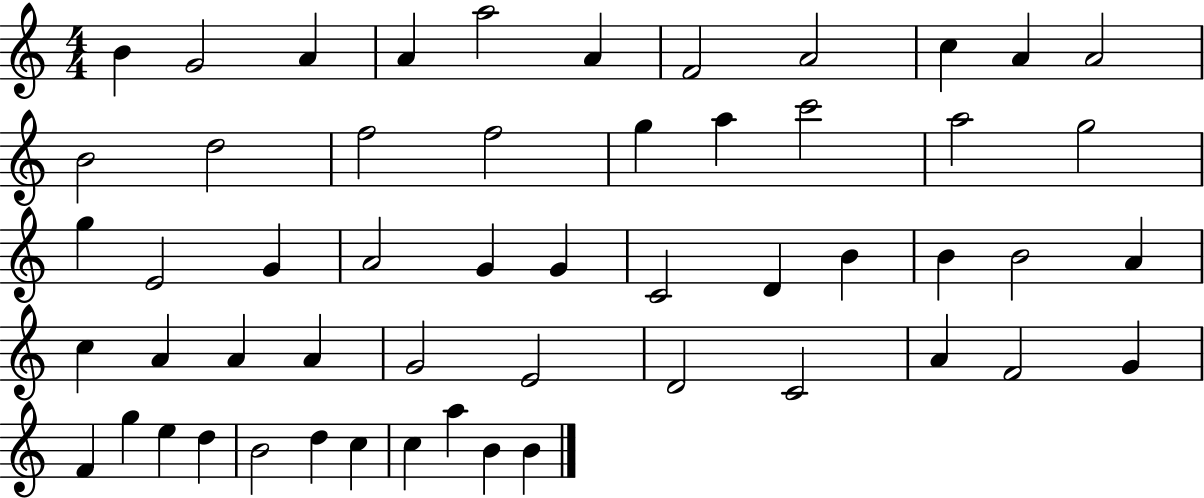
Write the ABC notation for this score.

X:1
T:
M:4/4
L:1/8
K:C
B2 G4 A2 | A2 a4 A2 | F4 A4 | c2 A2 A4 |
B4 d4 | f4 f4 | g2 a2 c'4 | a4 g4 |
g2 E4 G2 | A4 G2 G2 | C4 D2 B2 | B2 B4 A2 |
c2 A2 A2 A2 | G4 E4 | D4 C4 | A2 F4 G2 |
F2 g2 e2 d2 | B4 d2 c2 | c2 a2 B2 B2 |]